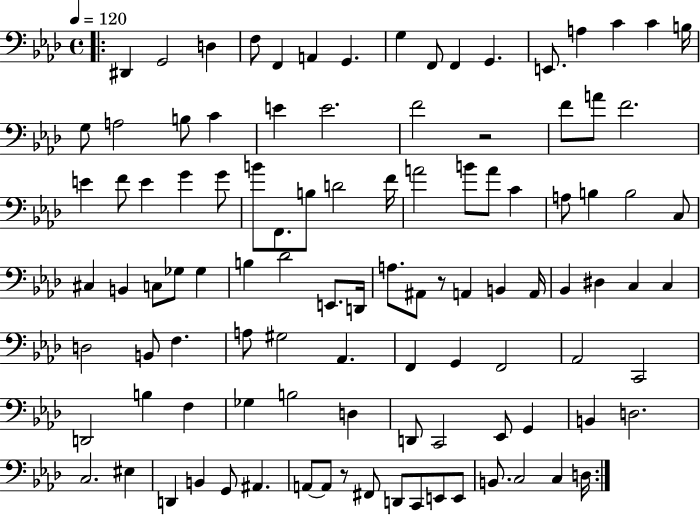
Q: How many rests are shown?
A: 3